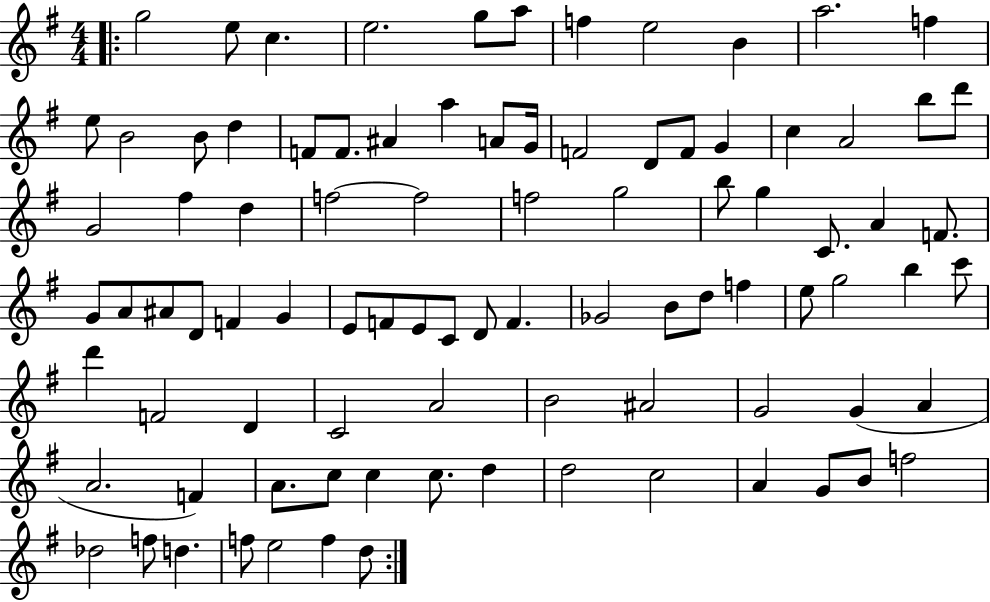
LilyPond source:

{
  \clef treble
  \numericTimeSignature
  \time 4/4
  \key g \major
  \repeat volta 2 { \bar ".|:" g''2 e''8 c''4. | e''2. g''8 a''8 | f''4 e''2 b'4 | a''2. f''4 | \break e''8 b'2 b'8 d''4 | f'8 f'8. ais'4 a''4 a'8 g'16 | f'2 d'8 f'8 g'4 | c''4 a'2 b''8 d'''8 | \break g'2 fis''4 d''4 | f''2~ f''2 | f''2 g''2 | b''8 g''4 c'8. a'4 f'8. | \break g'8 a'8 ais'8 d'8 f'4 g'4 | e'8 f'8 e'8 c'8 d'8 f'4. | ges'2 b'8 d''8 f''4 | e''8 g''2 b''4 c'''8 | \break d'''4 f'2 d'4 | c'2 a'2 | b'2 ais'2 | g'2 g'4( a'4 | \break a'2. f'4) | a'8. c''8 c''4 c''8. d''4 | d''2 c''2 | a'4 g'8 b'8 f''2 | \break des''2 f''8 d''4. | f''8 e''2 f''4 d''8 | }
}